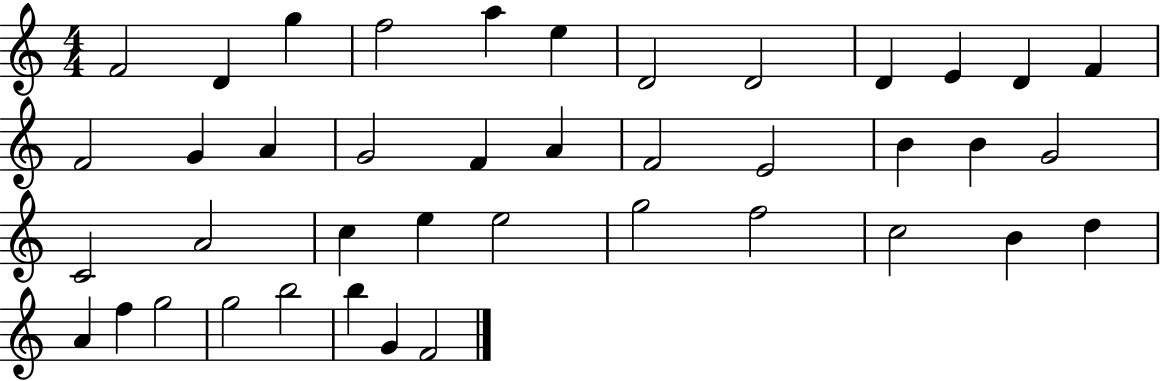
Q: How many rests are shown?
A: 0